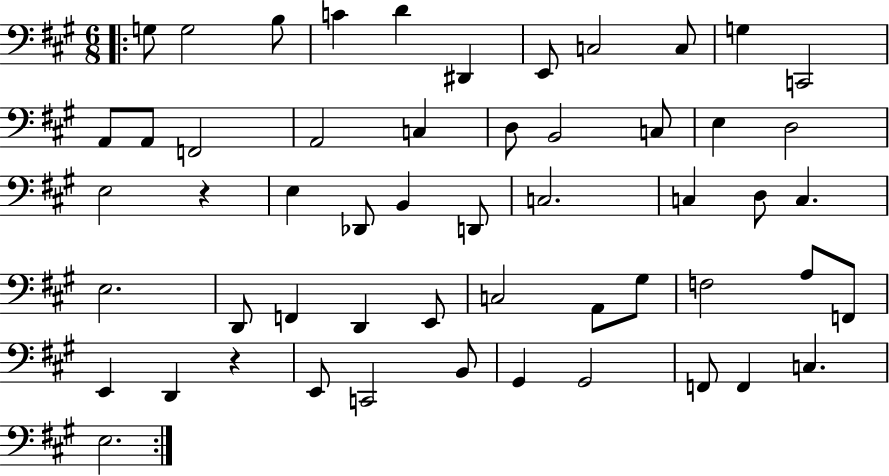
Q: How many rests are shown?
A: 2